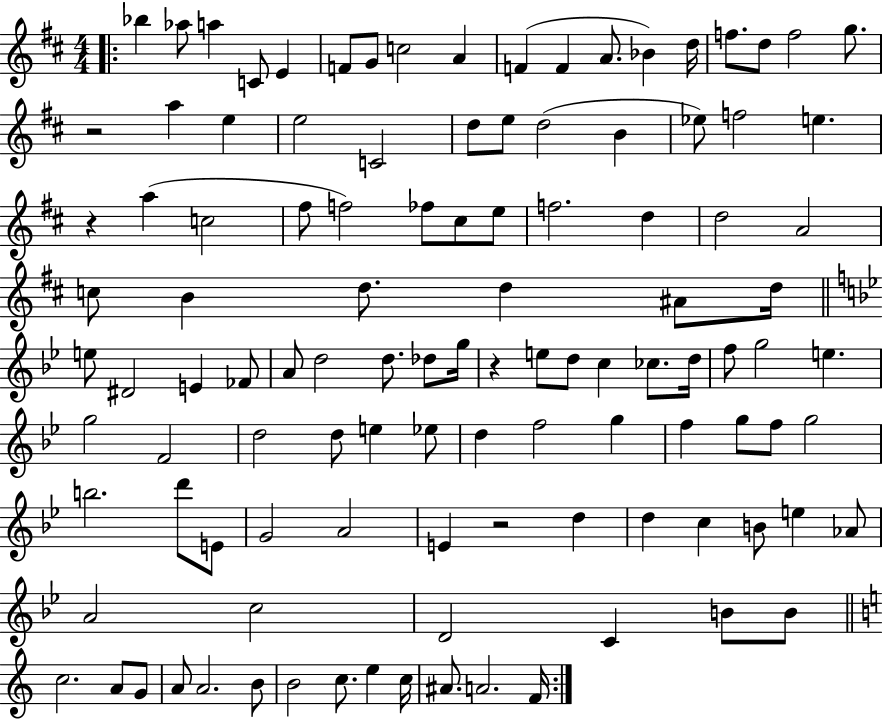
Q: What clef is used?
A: treble